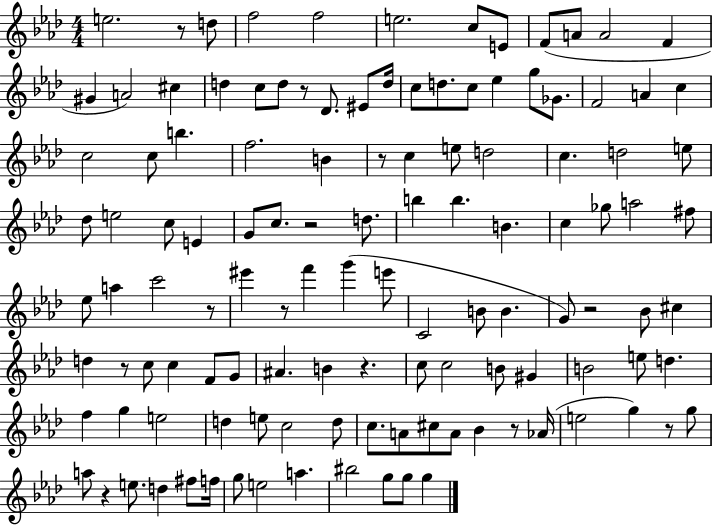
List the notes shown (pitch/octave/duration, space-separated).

E5/h. R/e D5/e F5/h F5/h E5/h. C5/e E4/e F4/e A4/e A4/h F4/q G#4/q A4/h C#5/q D5/q C5/e D5/e R/e Db4/e. E#4/e D5/s C5/e D5/e. C5/e Eb5/q G5/e Gb4/e. F4/h A4/q C5/q C5/h C5/e B5/q. F5/h. B4/q R/e C5/q E5/e D5/h C5/q. D5/h E5/e Db5/e E5/h C5/e E4/q G4/e C5/e. R/h D5/e. B5/q B5/q. B4/q. C5/q Gb5/e A5/h F#5/e Eb5/e A5/q C6/h R/e E#6/q R/e F6/q G6/q E6/e C4/h B4/e B4/q. G4/e R/h Bb4/e C#5/q D5/q R/e C5/e C5/q F4/e G4/e A#4/q. B4/q R/q. C5/e C5/h B4/e G#4/q B4/h E5/e D5/q. F5/q G5/q E5/h D5/q E5/e C5/h D5/e C5/e. A4/e C#5/e A4/e Bb4/q R/e Ab4/s E5/h G5/q R/e G5/e A5/e R/q E5/e. D5/q F#5/e F5/s G5/e E5/h A5/q. B#5/h G5/e G5/e G5/q